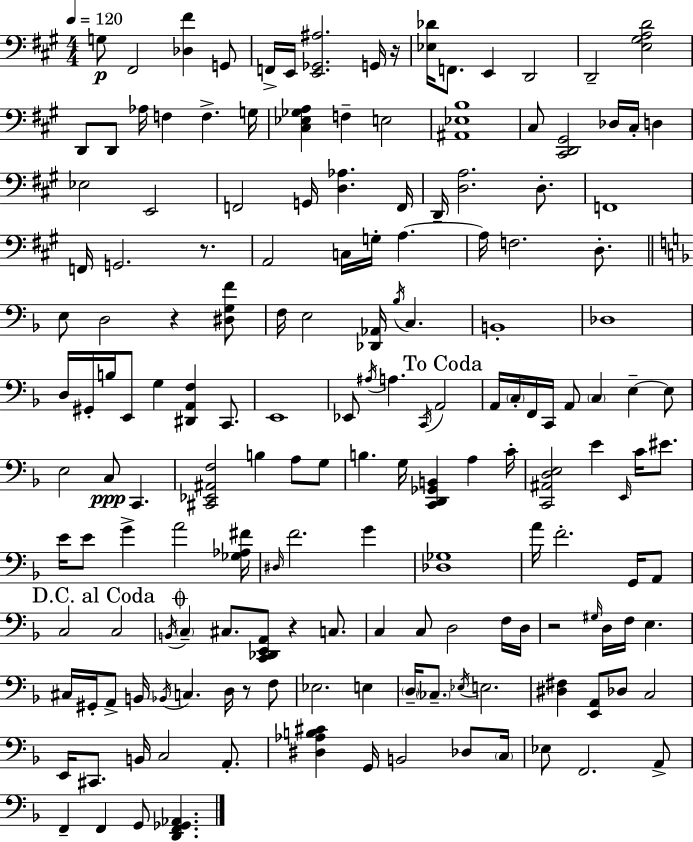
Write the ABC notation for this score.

X:1
T:
M:4/4
L:1/8
Q:1/4=120
K:A clef=bass
!p!=G, F,,4 [_D,F]2 =G,, | !accent!=F,,/2 E,,/2 [E,,_G,,^A,]6 =G,,/2 z/2 | [_E,_D]/2 =F,,3/2 =E,,2 =D,,4 | !tenuto!D,,4 [E,G,A,D]4 |
D,, D,, _A,/2 =F,2 !accent!=F,3 =G,/2 | [C,_E,_G,A,]2 !tenuto!=F,2 =E,4 | [^A,,_E,B,]8 | C, [C,,D,,G,,]4 _D,/2 .C,/2 =D,2 |
_E,4 =E,,4 | =F,,4 =G,,/2 [D,_A,]3 =F,,/2 | !tenuto!D,,/2 [D,A,]6 .D,3/2 | =F,,8 |
=F,,/2 =G,,6 z3/2 | A,,4 =C,/2 .=G,/2 A,3- | A,/2 =F,6 .D,3/2 ||
K:F clef=bass
E, D,4 z2 [^D,G,F] | F,/2 E,4 [_D,,_A,,]/2 {/B,/2} C,3 | .=B,,8 | _D,8 |
D,/2 .^G,,/2 =B,/2 E,, =G,2 [^D,,A,,F,]2 C,,3/2 | E,,8 | _E,, {/^A,/2} =A,3 {/C,,/2} =A,,4 "^To Coda"| A,,/2 .C,/2 F,,/2 C,,/2 A,, C,2 !tenuto!E,2- E, |
E,4 !ppp!C, C,,3 | [^C,,_E,,^A,,F,]4 =B,2 =A, G, | =B,3 G,/2 [C,,D,,_G,,=B,,]2 A,2 .C/2 | [C,,^A,,D,E,]4 E2 {E,,/2} C/2 ^E3/2 |
E/2 E !accent!G2 A4 [_G,_A,^F]/2 | {^D,/2} F6 G2 | [_D,_G,]8 | A/2 .F6 G,,/2 A,, |
C,4 C,4 "^D.C. al Coda"| {/=B,,/2} !coda!!tenuto!C,2 ^C,3/2 [=C,,_D,,E,,A,,] z2 =C,3/2 | C,2 C, D,4 F,/2 D,/2 | z4 {^G,/2} D,/2 F,/2 E,3 |
^C,/2 .^G,,/2 !accent!A,, =B,,/2 {/_B,,/2} =C,3 D,/2 z F, | _E,6 =E,2 | !tenuto!D,/2 !tenuto!_C,3/2 {/_E,/2} =E,6 | [^D,^F,]2 [E,,A,,] _D, C,4 |
E,,/2 ^C,,3/2 =B,,/2 =C,4 .A,,3/2 | [^D,_A,=B,^C]2 G,,/2 =B,,4 _D, =C,/2 | _E, F,,6 !accent!A,, | !tenuto!F,,2 F,,2 G,, [D,,F,,_G,,_A,,]3 |]